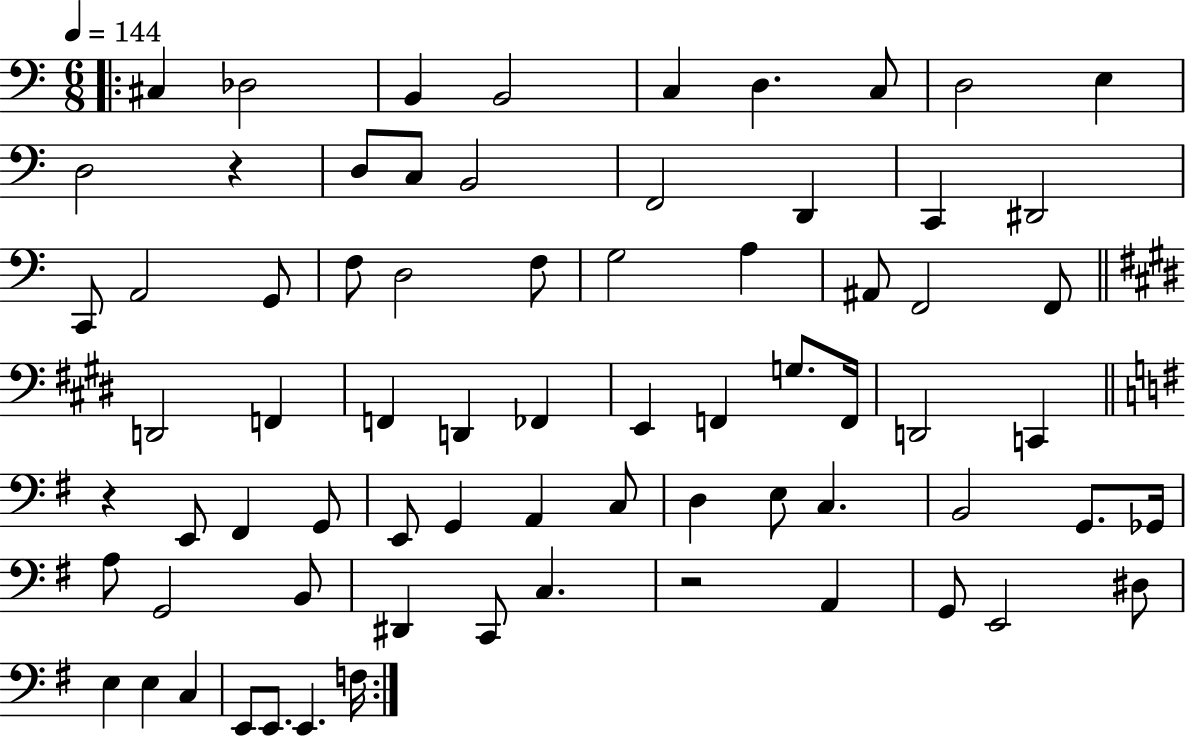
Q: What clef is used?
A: bass